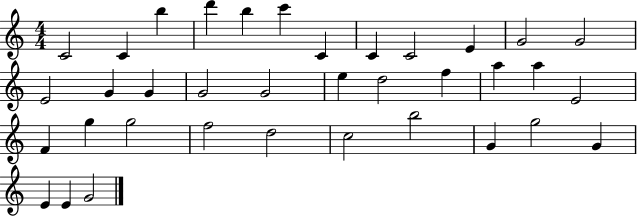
X:1
T:
M:4/4
L:1/8
K:C
C4 C2 b2 | d'2 b2 c'2 C2 | C2 C4 E2 | G4 G4 |
E4 G2 G2 | G4 G4 | e2 d4 f2 | a2 a2 E4 |
F2 g2 g4 | f4 d4 | c4 b4 | G2 g4 G2 |
E2 E2 G4 |]